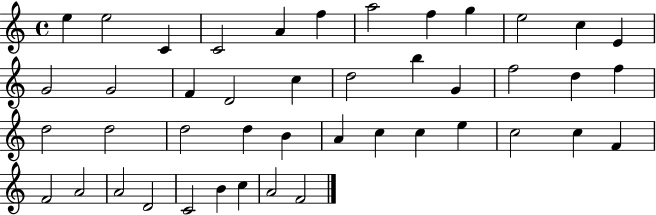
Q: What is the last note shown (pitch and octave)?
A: F4